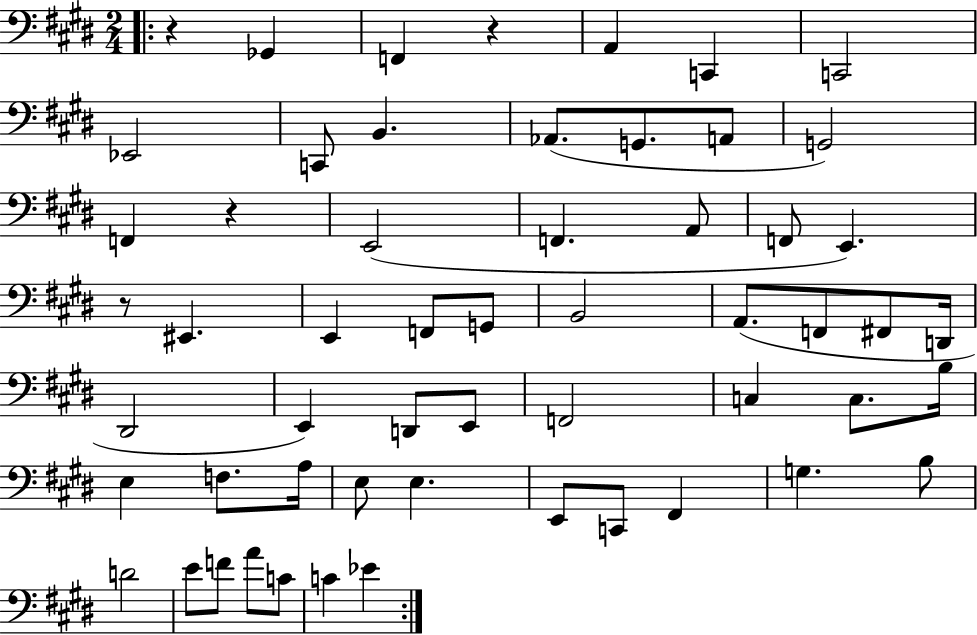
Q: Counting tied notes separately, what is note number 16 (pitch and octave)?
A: A2